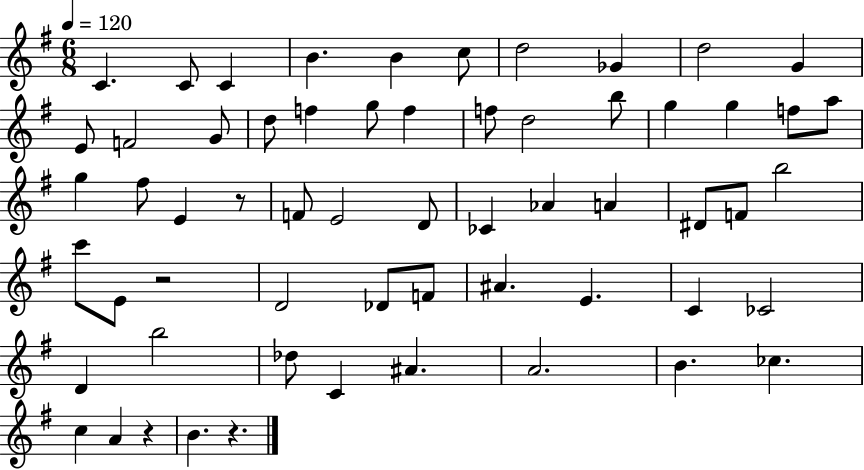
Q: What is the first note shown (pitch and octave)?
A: C4